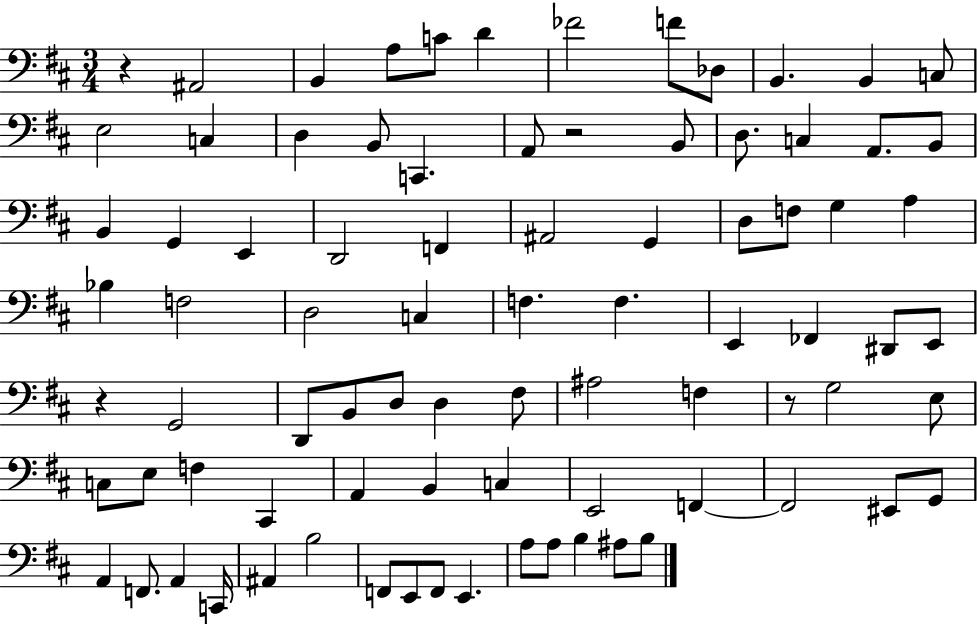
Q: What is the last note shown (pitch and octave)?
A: B3